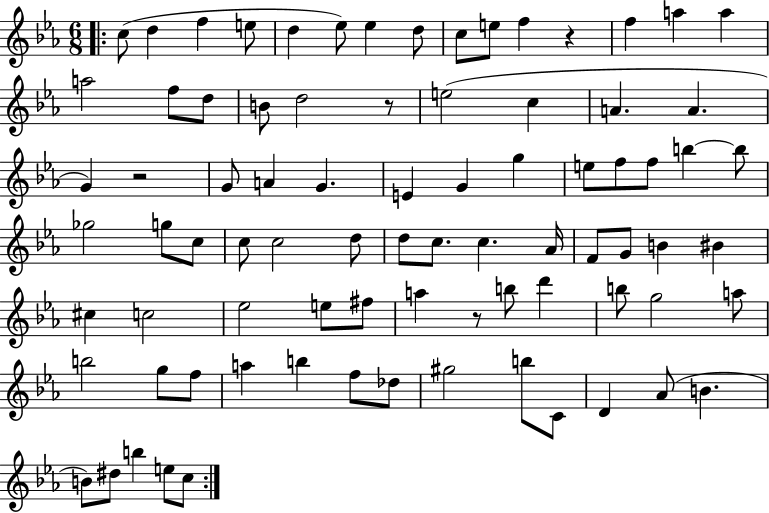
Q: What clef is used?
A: treble